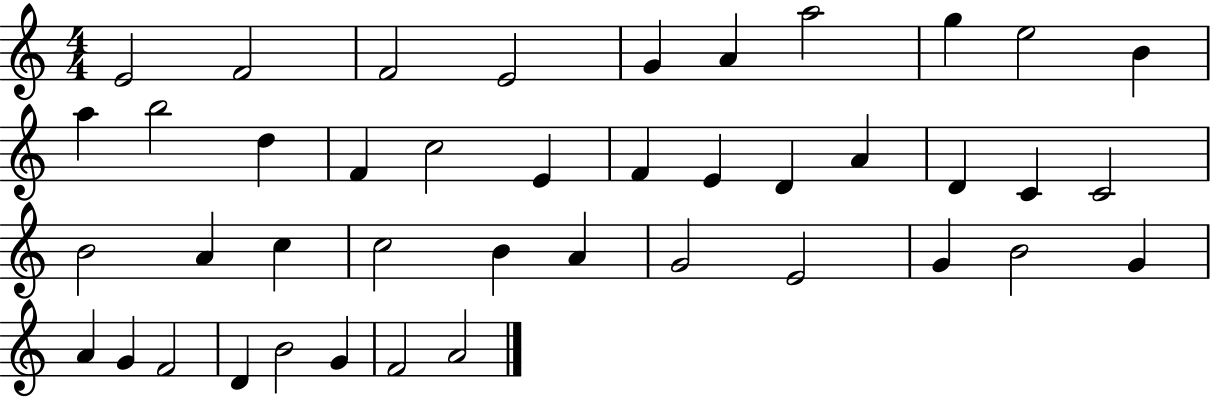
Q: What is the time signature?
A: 4/4